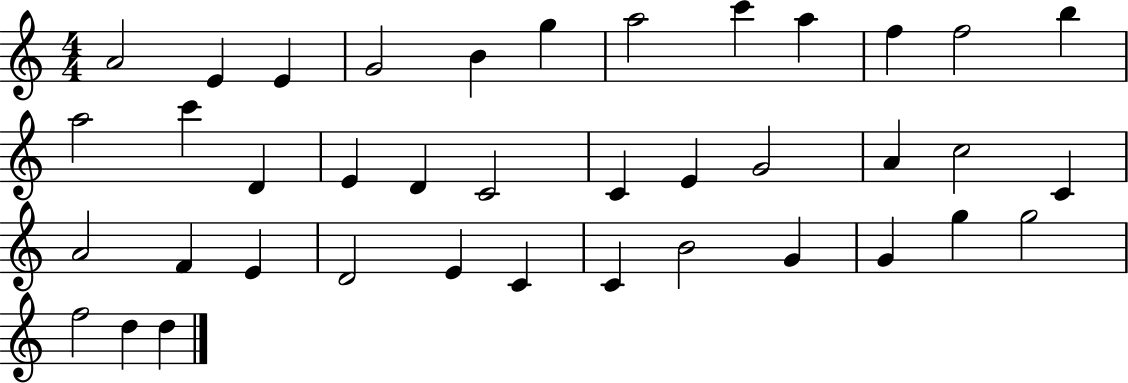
A4/h E4/q E4/q G4/h B4/q G5/q A5/h C6/q A5/q F5/q F5/h B5/q A5/h C6/q D4/q E4/q D4/q C4/h C4/q E4/q G4/h A4/q C5/h C4/q A4/h F4/q E4/q D4/h E4/q C4/q C4/q B4/h G4/q G4/q G5/q G5/h F5/h D5/q D5/q